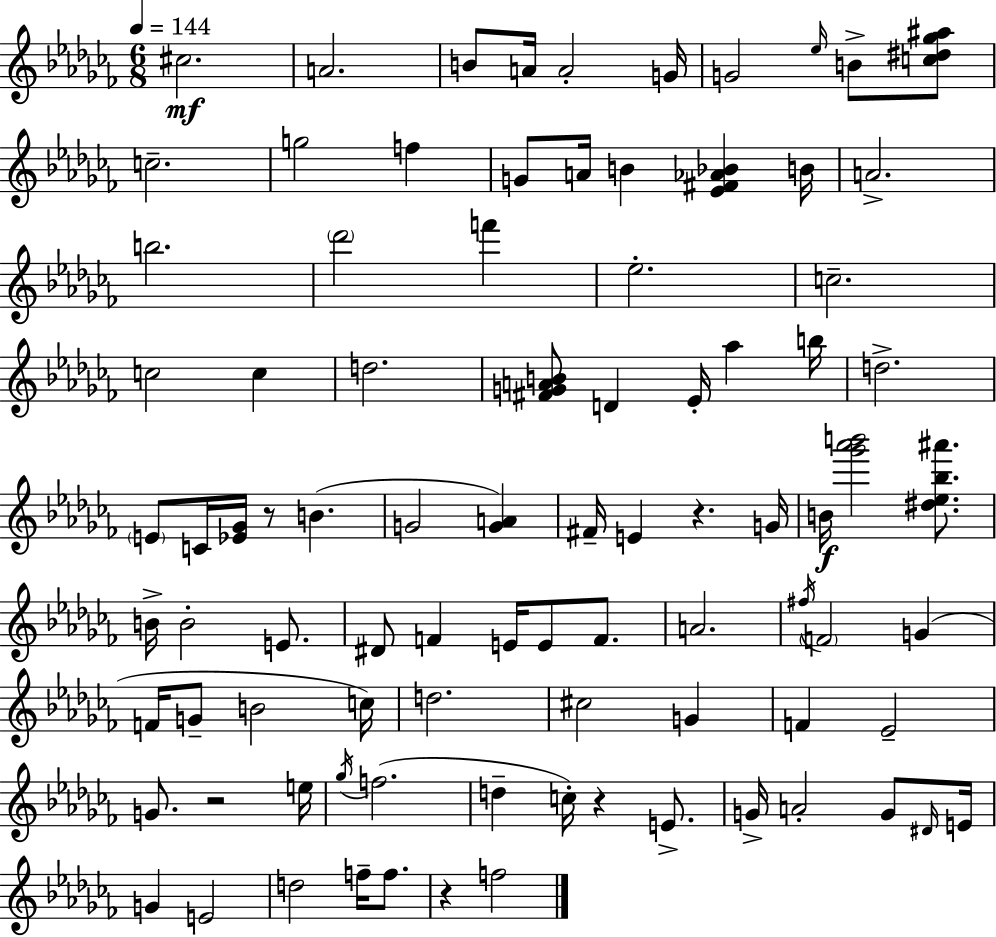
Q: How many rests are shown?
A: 5